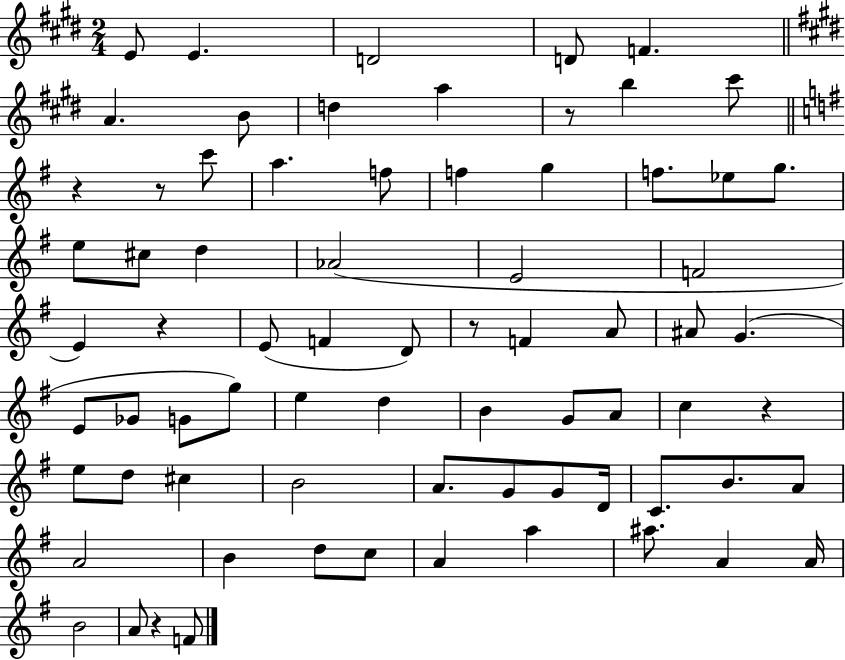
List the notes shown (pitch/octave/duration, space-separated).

E4/e E4/q. D4/h D4/e F4/q. A4/q. B4/e D5/q A5/q R/e B5/q C#6/e R/q R/e C6/e A5/q. F5/e F5/q G5/q F5/e. Eb5/e G5/e. E5/e C#5/e D5/q Ab4/h E4/h F4/h E4/q R/q E4/e F4/q D4/e R/e F4/q A4/e A#4/e G4/q. E4/e Gb4/e G4/e G5/e E5/q D5/q B4/q G4/e A4/e C5/q R/q E5/e D5/e C#5/q B4/h A4/e. G4/e G4/e D4/s C4/e. B4/e. A4/e A4/h B4/q D5/e C5/e A4/q A5/q A#5/e. A4/q A4/s B4/h A4/e R/q F4/e